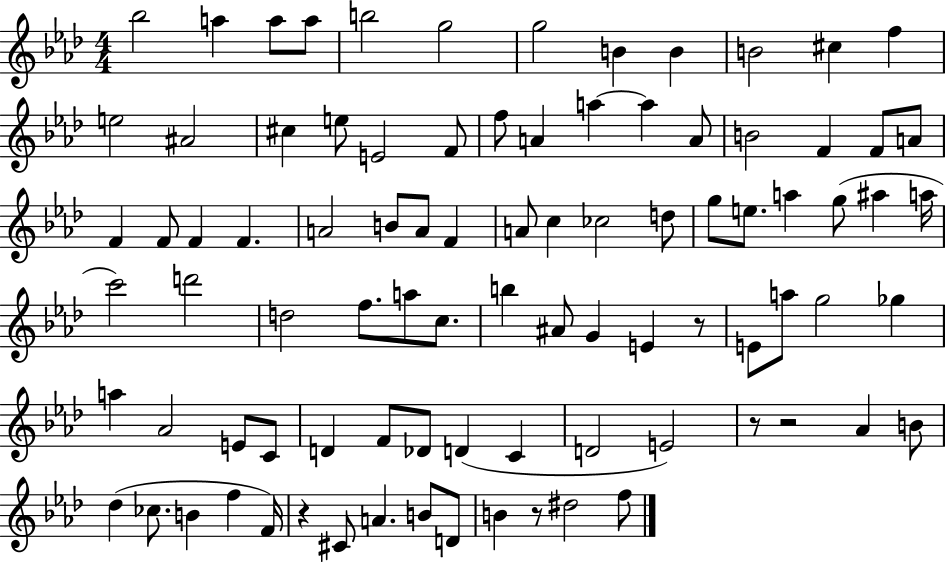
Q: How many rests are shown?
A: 5